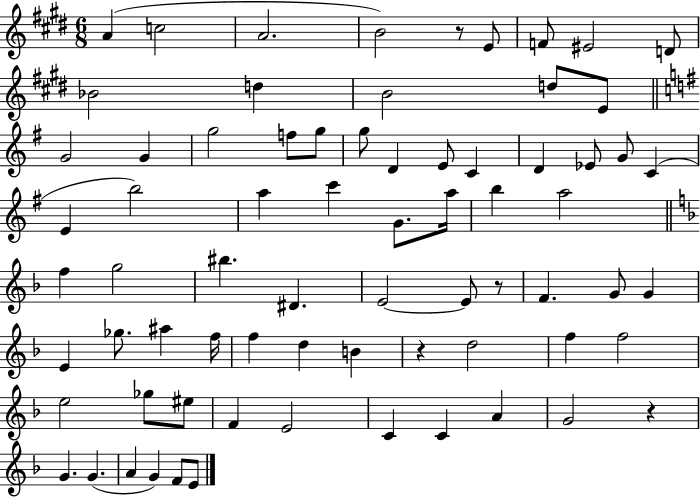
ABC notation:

X:1
T:
M:6/8
L:1/8
K:E
(A2 =c4 | A6 | B4) z E | =F ^E4 =D |
_B4 =d2 | B4 =d E ||
K:Em
G4 G2 | g4 =f g | g D2 E C2 | D2 _E G (C2 |
E2 b4) | a2 c'2 G3/2 a/2 | b2 a4 ||
K:F
f2 g4 | ^b3 ^D3 | E4- E z | F3 G G2 |
E2 _g3/2 ^a2 f/2 | f2 d2 =B2 | z2 d4 | f2 f4 |
e4 _g ^e | F2 E4 | C2 C2 A2 | G4 z2 |
G3 (G3 | A2 G2) F E |]